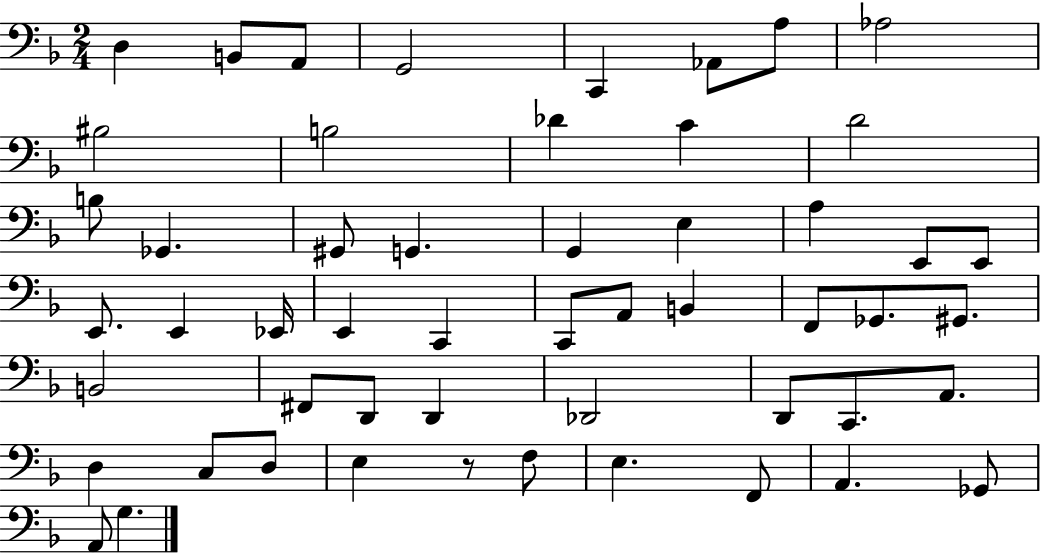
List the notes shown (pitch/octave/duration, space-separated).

D3/q B2/e A2/e G2/h C2/q Ab2/e A3/e Ab3/h B#3/h B3/h Db4/q C4/q D4/h B3/e Gb2/q. G#2/e G2/q. G2/q E3/q A3/q E2/e E2/e E2/e. E2/q Eb2/s E2/q C2/q C2/e A2/e B2/q F2/e Gb2/e. G#2/e. B2/h F#2/e D2/e D2/q Db2/h D2/e C2/e. A2/e. D3/q C3/e D3/e E3/q R/e F3/e E3/q. F2/e A2/q. Gb2/e A2/e G3/q.